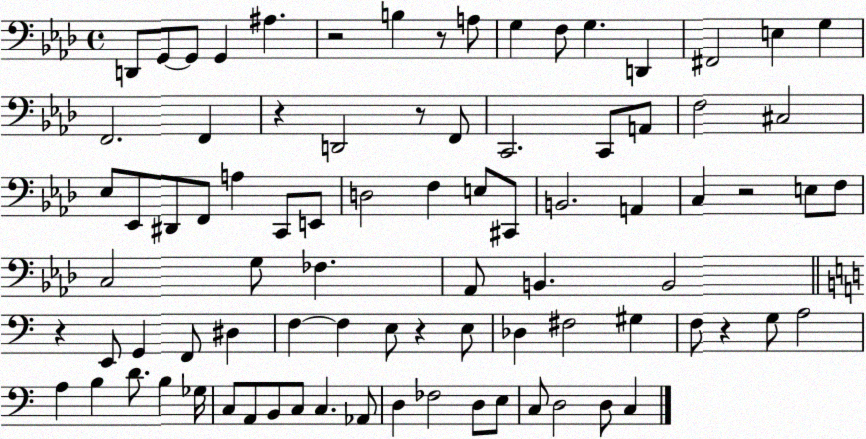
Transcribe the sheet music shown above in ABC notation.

X:1
T:
M:C
L:1/8
K:Ab clef=bass
=D,, G,,- G,, G,,2 ^A,3 | z4 =B,2 z =A, | G,2 F, G,3 =D,,2 | ^F,,4 =E,2 G,2 |
F,,6 F,,2 | z2 =D,,4 z F,, | C,,6 C,, =A,, | F,4 ^C,4 |
E, E,, ^D,, F,, =A,2 C,, =E,, | =D,4 F,2 =E, ^C,, | =B,,6 =A,,2 | C,2 z4 =E, F, |
C,4 G, _F,3 | A,, =B,,3 =B,,4 ||
K:Am clef=bass
z2 E,, G,,2 F,, ^D,2 | F,2- F,2 E, z2 E, | _D,2 ^F,4 ^G,2 | F, z2 G, A,4 |
A,2 B,2 D3/2 B,2 _G,/2 | C, A,, B,, C, C,3 _A,, | D,2 _F,4 D, E, | C, D,4 D, C,2 |]